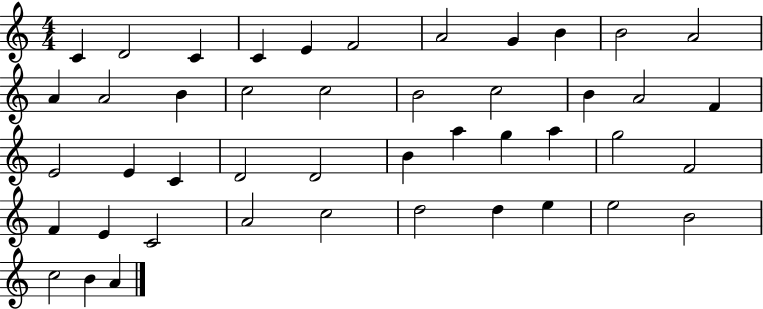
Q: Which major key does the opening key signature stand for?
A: C major